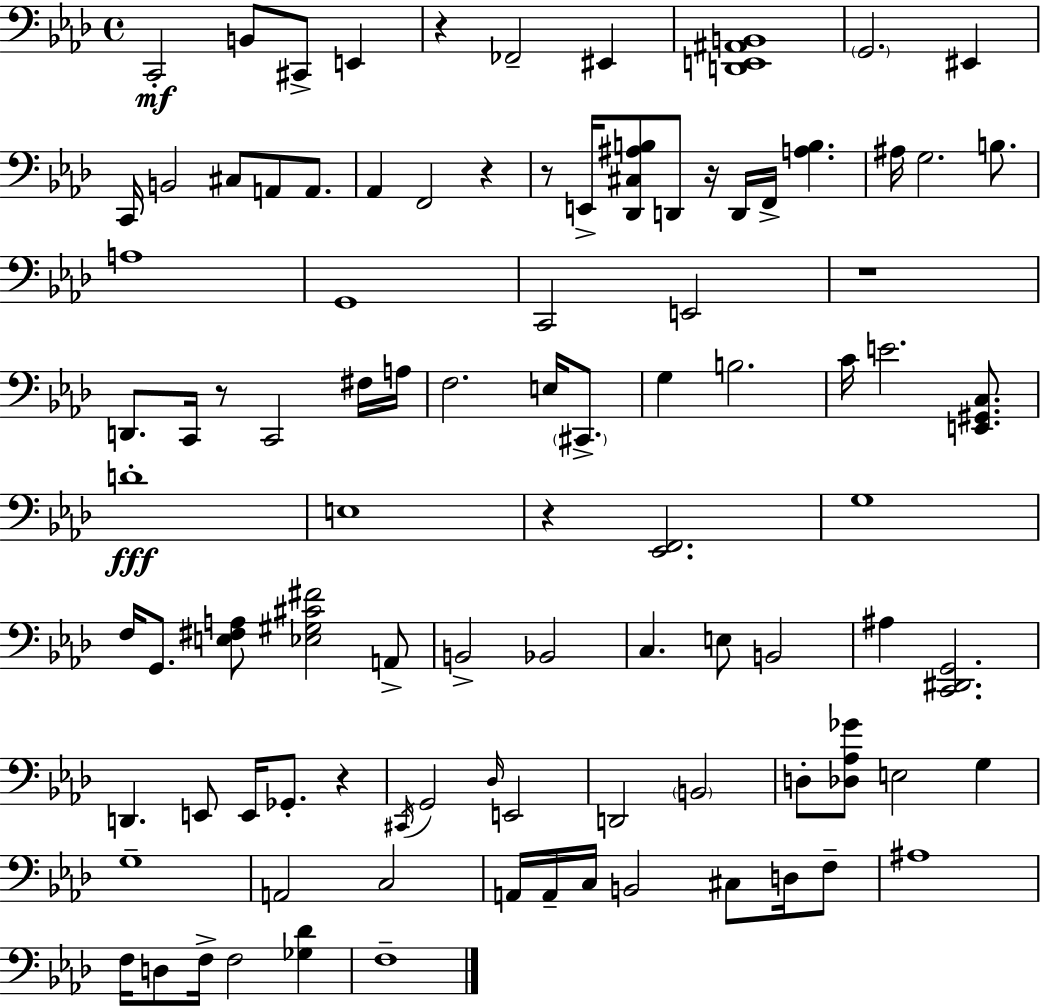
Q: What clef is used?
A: bass